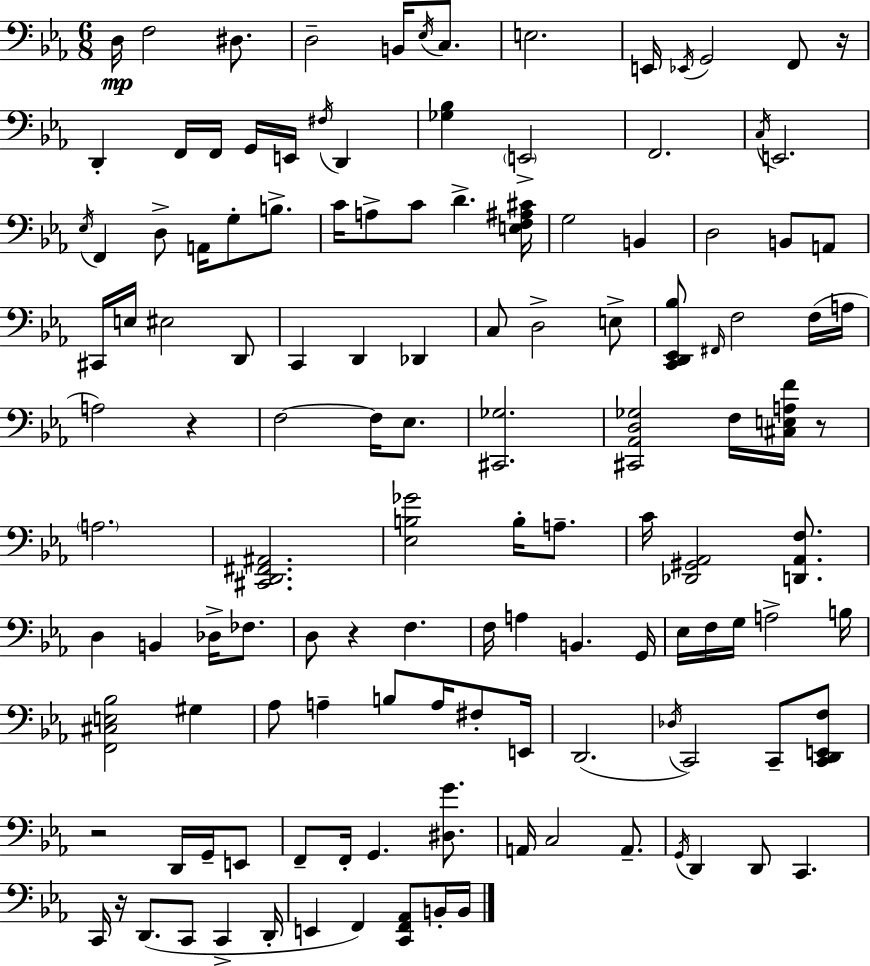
{
  \clef bass
  \numericTimeSignature
  \time 6/8
  \key ees \major
  d16\mp f2 dis8. | d2-- b,16 \acciaccatura { ees16 } c8. | e2. | e,16 \acciaccatura { ees,16 } g,2 f,8 r16 | \break d,4-. f,16 f,16 g,16 e,16 \acciaccatura { fis16 } d,4 | <ges bes>4 \parenthesize e,2-> | f,2. | \acciaccatura { c16 } e,2. | \break \acciaccatura { ees16 } f,4 d8-> a,16 g8-. b8.-> | c'16 a8-> c'8 d'4.-> <e f ais cis'>16 | g2 b,4 | d2 b,8 a,8 | \break cis,16 e16 eis2 d,8 | c,4 d,4 des,4 | c8 d2-> e8-> | <c, d, ees, bes>8 \grace { fis,16 } f2 f16( a16 | \break a2) r4 | f2~ f16 ees8. | <cis, ges>2. | <cis, aes, d ges>2 f16 <cis e a f'>16 r8 | \break \parenthesize a2. | <cis, d, fis, ais,>2. | <ees b ges'>2 b16-. a8.-- | c'16 <des, gis, aes,>2 <d, aes, f>8. | \break d4 b,4 des16-> fes8. | d8 r4 f4. | f16 a4 b,4. g,16 | ees16 f16 g16 a2-> b16 | \break <f, cis e bes>2 gis4 | aes8 a4-- b8 a16 fis8-. e,16 | d,2.( | \acciaccatura { des16 } c,2) c,8-- <c, d, e, f>8 | \break r2 d,16 g,16-- e,8 | f,8-- f,16-. g,4. <dis g'>8. | a,16 c2 a,8.-- | \acciaccatura { g,16 } d,4 d,8 c,4. | \break c,16 r16 d,8.( c,8 c,4-> d,16-. | e,4 f,4) <c, f, aes,>8 b,16-. b,16 | \bar "|."
}